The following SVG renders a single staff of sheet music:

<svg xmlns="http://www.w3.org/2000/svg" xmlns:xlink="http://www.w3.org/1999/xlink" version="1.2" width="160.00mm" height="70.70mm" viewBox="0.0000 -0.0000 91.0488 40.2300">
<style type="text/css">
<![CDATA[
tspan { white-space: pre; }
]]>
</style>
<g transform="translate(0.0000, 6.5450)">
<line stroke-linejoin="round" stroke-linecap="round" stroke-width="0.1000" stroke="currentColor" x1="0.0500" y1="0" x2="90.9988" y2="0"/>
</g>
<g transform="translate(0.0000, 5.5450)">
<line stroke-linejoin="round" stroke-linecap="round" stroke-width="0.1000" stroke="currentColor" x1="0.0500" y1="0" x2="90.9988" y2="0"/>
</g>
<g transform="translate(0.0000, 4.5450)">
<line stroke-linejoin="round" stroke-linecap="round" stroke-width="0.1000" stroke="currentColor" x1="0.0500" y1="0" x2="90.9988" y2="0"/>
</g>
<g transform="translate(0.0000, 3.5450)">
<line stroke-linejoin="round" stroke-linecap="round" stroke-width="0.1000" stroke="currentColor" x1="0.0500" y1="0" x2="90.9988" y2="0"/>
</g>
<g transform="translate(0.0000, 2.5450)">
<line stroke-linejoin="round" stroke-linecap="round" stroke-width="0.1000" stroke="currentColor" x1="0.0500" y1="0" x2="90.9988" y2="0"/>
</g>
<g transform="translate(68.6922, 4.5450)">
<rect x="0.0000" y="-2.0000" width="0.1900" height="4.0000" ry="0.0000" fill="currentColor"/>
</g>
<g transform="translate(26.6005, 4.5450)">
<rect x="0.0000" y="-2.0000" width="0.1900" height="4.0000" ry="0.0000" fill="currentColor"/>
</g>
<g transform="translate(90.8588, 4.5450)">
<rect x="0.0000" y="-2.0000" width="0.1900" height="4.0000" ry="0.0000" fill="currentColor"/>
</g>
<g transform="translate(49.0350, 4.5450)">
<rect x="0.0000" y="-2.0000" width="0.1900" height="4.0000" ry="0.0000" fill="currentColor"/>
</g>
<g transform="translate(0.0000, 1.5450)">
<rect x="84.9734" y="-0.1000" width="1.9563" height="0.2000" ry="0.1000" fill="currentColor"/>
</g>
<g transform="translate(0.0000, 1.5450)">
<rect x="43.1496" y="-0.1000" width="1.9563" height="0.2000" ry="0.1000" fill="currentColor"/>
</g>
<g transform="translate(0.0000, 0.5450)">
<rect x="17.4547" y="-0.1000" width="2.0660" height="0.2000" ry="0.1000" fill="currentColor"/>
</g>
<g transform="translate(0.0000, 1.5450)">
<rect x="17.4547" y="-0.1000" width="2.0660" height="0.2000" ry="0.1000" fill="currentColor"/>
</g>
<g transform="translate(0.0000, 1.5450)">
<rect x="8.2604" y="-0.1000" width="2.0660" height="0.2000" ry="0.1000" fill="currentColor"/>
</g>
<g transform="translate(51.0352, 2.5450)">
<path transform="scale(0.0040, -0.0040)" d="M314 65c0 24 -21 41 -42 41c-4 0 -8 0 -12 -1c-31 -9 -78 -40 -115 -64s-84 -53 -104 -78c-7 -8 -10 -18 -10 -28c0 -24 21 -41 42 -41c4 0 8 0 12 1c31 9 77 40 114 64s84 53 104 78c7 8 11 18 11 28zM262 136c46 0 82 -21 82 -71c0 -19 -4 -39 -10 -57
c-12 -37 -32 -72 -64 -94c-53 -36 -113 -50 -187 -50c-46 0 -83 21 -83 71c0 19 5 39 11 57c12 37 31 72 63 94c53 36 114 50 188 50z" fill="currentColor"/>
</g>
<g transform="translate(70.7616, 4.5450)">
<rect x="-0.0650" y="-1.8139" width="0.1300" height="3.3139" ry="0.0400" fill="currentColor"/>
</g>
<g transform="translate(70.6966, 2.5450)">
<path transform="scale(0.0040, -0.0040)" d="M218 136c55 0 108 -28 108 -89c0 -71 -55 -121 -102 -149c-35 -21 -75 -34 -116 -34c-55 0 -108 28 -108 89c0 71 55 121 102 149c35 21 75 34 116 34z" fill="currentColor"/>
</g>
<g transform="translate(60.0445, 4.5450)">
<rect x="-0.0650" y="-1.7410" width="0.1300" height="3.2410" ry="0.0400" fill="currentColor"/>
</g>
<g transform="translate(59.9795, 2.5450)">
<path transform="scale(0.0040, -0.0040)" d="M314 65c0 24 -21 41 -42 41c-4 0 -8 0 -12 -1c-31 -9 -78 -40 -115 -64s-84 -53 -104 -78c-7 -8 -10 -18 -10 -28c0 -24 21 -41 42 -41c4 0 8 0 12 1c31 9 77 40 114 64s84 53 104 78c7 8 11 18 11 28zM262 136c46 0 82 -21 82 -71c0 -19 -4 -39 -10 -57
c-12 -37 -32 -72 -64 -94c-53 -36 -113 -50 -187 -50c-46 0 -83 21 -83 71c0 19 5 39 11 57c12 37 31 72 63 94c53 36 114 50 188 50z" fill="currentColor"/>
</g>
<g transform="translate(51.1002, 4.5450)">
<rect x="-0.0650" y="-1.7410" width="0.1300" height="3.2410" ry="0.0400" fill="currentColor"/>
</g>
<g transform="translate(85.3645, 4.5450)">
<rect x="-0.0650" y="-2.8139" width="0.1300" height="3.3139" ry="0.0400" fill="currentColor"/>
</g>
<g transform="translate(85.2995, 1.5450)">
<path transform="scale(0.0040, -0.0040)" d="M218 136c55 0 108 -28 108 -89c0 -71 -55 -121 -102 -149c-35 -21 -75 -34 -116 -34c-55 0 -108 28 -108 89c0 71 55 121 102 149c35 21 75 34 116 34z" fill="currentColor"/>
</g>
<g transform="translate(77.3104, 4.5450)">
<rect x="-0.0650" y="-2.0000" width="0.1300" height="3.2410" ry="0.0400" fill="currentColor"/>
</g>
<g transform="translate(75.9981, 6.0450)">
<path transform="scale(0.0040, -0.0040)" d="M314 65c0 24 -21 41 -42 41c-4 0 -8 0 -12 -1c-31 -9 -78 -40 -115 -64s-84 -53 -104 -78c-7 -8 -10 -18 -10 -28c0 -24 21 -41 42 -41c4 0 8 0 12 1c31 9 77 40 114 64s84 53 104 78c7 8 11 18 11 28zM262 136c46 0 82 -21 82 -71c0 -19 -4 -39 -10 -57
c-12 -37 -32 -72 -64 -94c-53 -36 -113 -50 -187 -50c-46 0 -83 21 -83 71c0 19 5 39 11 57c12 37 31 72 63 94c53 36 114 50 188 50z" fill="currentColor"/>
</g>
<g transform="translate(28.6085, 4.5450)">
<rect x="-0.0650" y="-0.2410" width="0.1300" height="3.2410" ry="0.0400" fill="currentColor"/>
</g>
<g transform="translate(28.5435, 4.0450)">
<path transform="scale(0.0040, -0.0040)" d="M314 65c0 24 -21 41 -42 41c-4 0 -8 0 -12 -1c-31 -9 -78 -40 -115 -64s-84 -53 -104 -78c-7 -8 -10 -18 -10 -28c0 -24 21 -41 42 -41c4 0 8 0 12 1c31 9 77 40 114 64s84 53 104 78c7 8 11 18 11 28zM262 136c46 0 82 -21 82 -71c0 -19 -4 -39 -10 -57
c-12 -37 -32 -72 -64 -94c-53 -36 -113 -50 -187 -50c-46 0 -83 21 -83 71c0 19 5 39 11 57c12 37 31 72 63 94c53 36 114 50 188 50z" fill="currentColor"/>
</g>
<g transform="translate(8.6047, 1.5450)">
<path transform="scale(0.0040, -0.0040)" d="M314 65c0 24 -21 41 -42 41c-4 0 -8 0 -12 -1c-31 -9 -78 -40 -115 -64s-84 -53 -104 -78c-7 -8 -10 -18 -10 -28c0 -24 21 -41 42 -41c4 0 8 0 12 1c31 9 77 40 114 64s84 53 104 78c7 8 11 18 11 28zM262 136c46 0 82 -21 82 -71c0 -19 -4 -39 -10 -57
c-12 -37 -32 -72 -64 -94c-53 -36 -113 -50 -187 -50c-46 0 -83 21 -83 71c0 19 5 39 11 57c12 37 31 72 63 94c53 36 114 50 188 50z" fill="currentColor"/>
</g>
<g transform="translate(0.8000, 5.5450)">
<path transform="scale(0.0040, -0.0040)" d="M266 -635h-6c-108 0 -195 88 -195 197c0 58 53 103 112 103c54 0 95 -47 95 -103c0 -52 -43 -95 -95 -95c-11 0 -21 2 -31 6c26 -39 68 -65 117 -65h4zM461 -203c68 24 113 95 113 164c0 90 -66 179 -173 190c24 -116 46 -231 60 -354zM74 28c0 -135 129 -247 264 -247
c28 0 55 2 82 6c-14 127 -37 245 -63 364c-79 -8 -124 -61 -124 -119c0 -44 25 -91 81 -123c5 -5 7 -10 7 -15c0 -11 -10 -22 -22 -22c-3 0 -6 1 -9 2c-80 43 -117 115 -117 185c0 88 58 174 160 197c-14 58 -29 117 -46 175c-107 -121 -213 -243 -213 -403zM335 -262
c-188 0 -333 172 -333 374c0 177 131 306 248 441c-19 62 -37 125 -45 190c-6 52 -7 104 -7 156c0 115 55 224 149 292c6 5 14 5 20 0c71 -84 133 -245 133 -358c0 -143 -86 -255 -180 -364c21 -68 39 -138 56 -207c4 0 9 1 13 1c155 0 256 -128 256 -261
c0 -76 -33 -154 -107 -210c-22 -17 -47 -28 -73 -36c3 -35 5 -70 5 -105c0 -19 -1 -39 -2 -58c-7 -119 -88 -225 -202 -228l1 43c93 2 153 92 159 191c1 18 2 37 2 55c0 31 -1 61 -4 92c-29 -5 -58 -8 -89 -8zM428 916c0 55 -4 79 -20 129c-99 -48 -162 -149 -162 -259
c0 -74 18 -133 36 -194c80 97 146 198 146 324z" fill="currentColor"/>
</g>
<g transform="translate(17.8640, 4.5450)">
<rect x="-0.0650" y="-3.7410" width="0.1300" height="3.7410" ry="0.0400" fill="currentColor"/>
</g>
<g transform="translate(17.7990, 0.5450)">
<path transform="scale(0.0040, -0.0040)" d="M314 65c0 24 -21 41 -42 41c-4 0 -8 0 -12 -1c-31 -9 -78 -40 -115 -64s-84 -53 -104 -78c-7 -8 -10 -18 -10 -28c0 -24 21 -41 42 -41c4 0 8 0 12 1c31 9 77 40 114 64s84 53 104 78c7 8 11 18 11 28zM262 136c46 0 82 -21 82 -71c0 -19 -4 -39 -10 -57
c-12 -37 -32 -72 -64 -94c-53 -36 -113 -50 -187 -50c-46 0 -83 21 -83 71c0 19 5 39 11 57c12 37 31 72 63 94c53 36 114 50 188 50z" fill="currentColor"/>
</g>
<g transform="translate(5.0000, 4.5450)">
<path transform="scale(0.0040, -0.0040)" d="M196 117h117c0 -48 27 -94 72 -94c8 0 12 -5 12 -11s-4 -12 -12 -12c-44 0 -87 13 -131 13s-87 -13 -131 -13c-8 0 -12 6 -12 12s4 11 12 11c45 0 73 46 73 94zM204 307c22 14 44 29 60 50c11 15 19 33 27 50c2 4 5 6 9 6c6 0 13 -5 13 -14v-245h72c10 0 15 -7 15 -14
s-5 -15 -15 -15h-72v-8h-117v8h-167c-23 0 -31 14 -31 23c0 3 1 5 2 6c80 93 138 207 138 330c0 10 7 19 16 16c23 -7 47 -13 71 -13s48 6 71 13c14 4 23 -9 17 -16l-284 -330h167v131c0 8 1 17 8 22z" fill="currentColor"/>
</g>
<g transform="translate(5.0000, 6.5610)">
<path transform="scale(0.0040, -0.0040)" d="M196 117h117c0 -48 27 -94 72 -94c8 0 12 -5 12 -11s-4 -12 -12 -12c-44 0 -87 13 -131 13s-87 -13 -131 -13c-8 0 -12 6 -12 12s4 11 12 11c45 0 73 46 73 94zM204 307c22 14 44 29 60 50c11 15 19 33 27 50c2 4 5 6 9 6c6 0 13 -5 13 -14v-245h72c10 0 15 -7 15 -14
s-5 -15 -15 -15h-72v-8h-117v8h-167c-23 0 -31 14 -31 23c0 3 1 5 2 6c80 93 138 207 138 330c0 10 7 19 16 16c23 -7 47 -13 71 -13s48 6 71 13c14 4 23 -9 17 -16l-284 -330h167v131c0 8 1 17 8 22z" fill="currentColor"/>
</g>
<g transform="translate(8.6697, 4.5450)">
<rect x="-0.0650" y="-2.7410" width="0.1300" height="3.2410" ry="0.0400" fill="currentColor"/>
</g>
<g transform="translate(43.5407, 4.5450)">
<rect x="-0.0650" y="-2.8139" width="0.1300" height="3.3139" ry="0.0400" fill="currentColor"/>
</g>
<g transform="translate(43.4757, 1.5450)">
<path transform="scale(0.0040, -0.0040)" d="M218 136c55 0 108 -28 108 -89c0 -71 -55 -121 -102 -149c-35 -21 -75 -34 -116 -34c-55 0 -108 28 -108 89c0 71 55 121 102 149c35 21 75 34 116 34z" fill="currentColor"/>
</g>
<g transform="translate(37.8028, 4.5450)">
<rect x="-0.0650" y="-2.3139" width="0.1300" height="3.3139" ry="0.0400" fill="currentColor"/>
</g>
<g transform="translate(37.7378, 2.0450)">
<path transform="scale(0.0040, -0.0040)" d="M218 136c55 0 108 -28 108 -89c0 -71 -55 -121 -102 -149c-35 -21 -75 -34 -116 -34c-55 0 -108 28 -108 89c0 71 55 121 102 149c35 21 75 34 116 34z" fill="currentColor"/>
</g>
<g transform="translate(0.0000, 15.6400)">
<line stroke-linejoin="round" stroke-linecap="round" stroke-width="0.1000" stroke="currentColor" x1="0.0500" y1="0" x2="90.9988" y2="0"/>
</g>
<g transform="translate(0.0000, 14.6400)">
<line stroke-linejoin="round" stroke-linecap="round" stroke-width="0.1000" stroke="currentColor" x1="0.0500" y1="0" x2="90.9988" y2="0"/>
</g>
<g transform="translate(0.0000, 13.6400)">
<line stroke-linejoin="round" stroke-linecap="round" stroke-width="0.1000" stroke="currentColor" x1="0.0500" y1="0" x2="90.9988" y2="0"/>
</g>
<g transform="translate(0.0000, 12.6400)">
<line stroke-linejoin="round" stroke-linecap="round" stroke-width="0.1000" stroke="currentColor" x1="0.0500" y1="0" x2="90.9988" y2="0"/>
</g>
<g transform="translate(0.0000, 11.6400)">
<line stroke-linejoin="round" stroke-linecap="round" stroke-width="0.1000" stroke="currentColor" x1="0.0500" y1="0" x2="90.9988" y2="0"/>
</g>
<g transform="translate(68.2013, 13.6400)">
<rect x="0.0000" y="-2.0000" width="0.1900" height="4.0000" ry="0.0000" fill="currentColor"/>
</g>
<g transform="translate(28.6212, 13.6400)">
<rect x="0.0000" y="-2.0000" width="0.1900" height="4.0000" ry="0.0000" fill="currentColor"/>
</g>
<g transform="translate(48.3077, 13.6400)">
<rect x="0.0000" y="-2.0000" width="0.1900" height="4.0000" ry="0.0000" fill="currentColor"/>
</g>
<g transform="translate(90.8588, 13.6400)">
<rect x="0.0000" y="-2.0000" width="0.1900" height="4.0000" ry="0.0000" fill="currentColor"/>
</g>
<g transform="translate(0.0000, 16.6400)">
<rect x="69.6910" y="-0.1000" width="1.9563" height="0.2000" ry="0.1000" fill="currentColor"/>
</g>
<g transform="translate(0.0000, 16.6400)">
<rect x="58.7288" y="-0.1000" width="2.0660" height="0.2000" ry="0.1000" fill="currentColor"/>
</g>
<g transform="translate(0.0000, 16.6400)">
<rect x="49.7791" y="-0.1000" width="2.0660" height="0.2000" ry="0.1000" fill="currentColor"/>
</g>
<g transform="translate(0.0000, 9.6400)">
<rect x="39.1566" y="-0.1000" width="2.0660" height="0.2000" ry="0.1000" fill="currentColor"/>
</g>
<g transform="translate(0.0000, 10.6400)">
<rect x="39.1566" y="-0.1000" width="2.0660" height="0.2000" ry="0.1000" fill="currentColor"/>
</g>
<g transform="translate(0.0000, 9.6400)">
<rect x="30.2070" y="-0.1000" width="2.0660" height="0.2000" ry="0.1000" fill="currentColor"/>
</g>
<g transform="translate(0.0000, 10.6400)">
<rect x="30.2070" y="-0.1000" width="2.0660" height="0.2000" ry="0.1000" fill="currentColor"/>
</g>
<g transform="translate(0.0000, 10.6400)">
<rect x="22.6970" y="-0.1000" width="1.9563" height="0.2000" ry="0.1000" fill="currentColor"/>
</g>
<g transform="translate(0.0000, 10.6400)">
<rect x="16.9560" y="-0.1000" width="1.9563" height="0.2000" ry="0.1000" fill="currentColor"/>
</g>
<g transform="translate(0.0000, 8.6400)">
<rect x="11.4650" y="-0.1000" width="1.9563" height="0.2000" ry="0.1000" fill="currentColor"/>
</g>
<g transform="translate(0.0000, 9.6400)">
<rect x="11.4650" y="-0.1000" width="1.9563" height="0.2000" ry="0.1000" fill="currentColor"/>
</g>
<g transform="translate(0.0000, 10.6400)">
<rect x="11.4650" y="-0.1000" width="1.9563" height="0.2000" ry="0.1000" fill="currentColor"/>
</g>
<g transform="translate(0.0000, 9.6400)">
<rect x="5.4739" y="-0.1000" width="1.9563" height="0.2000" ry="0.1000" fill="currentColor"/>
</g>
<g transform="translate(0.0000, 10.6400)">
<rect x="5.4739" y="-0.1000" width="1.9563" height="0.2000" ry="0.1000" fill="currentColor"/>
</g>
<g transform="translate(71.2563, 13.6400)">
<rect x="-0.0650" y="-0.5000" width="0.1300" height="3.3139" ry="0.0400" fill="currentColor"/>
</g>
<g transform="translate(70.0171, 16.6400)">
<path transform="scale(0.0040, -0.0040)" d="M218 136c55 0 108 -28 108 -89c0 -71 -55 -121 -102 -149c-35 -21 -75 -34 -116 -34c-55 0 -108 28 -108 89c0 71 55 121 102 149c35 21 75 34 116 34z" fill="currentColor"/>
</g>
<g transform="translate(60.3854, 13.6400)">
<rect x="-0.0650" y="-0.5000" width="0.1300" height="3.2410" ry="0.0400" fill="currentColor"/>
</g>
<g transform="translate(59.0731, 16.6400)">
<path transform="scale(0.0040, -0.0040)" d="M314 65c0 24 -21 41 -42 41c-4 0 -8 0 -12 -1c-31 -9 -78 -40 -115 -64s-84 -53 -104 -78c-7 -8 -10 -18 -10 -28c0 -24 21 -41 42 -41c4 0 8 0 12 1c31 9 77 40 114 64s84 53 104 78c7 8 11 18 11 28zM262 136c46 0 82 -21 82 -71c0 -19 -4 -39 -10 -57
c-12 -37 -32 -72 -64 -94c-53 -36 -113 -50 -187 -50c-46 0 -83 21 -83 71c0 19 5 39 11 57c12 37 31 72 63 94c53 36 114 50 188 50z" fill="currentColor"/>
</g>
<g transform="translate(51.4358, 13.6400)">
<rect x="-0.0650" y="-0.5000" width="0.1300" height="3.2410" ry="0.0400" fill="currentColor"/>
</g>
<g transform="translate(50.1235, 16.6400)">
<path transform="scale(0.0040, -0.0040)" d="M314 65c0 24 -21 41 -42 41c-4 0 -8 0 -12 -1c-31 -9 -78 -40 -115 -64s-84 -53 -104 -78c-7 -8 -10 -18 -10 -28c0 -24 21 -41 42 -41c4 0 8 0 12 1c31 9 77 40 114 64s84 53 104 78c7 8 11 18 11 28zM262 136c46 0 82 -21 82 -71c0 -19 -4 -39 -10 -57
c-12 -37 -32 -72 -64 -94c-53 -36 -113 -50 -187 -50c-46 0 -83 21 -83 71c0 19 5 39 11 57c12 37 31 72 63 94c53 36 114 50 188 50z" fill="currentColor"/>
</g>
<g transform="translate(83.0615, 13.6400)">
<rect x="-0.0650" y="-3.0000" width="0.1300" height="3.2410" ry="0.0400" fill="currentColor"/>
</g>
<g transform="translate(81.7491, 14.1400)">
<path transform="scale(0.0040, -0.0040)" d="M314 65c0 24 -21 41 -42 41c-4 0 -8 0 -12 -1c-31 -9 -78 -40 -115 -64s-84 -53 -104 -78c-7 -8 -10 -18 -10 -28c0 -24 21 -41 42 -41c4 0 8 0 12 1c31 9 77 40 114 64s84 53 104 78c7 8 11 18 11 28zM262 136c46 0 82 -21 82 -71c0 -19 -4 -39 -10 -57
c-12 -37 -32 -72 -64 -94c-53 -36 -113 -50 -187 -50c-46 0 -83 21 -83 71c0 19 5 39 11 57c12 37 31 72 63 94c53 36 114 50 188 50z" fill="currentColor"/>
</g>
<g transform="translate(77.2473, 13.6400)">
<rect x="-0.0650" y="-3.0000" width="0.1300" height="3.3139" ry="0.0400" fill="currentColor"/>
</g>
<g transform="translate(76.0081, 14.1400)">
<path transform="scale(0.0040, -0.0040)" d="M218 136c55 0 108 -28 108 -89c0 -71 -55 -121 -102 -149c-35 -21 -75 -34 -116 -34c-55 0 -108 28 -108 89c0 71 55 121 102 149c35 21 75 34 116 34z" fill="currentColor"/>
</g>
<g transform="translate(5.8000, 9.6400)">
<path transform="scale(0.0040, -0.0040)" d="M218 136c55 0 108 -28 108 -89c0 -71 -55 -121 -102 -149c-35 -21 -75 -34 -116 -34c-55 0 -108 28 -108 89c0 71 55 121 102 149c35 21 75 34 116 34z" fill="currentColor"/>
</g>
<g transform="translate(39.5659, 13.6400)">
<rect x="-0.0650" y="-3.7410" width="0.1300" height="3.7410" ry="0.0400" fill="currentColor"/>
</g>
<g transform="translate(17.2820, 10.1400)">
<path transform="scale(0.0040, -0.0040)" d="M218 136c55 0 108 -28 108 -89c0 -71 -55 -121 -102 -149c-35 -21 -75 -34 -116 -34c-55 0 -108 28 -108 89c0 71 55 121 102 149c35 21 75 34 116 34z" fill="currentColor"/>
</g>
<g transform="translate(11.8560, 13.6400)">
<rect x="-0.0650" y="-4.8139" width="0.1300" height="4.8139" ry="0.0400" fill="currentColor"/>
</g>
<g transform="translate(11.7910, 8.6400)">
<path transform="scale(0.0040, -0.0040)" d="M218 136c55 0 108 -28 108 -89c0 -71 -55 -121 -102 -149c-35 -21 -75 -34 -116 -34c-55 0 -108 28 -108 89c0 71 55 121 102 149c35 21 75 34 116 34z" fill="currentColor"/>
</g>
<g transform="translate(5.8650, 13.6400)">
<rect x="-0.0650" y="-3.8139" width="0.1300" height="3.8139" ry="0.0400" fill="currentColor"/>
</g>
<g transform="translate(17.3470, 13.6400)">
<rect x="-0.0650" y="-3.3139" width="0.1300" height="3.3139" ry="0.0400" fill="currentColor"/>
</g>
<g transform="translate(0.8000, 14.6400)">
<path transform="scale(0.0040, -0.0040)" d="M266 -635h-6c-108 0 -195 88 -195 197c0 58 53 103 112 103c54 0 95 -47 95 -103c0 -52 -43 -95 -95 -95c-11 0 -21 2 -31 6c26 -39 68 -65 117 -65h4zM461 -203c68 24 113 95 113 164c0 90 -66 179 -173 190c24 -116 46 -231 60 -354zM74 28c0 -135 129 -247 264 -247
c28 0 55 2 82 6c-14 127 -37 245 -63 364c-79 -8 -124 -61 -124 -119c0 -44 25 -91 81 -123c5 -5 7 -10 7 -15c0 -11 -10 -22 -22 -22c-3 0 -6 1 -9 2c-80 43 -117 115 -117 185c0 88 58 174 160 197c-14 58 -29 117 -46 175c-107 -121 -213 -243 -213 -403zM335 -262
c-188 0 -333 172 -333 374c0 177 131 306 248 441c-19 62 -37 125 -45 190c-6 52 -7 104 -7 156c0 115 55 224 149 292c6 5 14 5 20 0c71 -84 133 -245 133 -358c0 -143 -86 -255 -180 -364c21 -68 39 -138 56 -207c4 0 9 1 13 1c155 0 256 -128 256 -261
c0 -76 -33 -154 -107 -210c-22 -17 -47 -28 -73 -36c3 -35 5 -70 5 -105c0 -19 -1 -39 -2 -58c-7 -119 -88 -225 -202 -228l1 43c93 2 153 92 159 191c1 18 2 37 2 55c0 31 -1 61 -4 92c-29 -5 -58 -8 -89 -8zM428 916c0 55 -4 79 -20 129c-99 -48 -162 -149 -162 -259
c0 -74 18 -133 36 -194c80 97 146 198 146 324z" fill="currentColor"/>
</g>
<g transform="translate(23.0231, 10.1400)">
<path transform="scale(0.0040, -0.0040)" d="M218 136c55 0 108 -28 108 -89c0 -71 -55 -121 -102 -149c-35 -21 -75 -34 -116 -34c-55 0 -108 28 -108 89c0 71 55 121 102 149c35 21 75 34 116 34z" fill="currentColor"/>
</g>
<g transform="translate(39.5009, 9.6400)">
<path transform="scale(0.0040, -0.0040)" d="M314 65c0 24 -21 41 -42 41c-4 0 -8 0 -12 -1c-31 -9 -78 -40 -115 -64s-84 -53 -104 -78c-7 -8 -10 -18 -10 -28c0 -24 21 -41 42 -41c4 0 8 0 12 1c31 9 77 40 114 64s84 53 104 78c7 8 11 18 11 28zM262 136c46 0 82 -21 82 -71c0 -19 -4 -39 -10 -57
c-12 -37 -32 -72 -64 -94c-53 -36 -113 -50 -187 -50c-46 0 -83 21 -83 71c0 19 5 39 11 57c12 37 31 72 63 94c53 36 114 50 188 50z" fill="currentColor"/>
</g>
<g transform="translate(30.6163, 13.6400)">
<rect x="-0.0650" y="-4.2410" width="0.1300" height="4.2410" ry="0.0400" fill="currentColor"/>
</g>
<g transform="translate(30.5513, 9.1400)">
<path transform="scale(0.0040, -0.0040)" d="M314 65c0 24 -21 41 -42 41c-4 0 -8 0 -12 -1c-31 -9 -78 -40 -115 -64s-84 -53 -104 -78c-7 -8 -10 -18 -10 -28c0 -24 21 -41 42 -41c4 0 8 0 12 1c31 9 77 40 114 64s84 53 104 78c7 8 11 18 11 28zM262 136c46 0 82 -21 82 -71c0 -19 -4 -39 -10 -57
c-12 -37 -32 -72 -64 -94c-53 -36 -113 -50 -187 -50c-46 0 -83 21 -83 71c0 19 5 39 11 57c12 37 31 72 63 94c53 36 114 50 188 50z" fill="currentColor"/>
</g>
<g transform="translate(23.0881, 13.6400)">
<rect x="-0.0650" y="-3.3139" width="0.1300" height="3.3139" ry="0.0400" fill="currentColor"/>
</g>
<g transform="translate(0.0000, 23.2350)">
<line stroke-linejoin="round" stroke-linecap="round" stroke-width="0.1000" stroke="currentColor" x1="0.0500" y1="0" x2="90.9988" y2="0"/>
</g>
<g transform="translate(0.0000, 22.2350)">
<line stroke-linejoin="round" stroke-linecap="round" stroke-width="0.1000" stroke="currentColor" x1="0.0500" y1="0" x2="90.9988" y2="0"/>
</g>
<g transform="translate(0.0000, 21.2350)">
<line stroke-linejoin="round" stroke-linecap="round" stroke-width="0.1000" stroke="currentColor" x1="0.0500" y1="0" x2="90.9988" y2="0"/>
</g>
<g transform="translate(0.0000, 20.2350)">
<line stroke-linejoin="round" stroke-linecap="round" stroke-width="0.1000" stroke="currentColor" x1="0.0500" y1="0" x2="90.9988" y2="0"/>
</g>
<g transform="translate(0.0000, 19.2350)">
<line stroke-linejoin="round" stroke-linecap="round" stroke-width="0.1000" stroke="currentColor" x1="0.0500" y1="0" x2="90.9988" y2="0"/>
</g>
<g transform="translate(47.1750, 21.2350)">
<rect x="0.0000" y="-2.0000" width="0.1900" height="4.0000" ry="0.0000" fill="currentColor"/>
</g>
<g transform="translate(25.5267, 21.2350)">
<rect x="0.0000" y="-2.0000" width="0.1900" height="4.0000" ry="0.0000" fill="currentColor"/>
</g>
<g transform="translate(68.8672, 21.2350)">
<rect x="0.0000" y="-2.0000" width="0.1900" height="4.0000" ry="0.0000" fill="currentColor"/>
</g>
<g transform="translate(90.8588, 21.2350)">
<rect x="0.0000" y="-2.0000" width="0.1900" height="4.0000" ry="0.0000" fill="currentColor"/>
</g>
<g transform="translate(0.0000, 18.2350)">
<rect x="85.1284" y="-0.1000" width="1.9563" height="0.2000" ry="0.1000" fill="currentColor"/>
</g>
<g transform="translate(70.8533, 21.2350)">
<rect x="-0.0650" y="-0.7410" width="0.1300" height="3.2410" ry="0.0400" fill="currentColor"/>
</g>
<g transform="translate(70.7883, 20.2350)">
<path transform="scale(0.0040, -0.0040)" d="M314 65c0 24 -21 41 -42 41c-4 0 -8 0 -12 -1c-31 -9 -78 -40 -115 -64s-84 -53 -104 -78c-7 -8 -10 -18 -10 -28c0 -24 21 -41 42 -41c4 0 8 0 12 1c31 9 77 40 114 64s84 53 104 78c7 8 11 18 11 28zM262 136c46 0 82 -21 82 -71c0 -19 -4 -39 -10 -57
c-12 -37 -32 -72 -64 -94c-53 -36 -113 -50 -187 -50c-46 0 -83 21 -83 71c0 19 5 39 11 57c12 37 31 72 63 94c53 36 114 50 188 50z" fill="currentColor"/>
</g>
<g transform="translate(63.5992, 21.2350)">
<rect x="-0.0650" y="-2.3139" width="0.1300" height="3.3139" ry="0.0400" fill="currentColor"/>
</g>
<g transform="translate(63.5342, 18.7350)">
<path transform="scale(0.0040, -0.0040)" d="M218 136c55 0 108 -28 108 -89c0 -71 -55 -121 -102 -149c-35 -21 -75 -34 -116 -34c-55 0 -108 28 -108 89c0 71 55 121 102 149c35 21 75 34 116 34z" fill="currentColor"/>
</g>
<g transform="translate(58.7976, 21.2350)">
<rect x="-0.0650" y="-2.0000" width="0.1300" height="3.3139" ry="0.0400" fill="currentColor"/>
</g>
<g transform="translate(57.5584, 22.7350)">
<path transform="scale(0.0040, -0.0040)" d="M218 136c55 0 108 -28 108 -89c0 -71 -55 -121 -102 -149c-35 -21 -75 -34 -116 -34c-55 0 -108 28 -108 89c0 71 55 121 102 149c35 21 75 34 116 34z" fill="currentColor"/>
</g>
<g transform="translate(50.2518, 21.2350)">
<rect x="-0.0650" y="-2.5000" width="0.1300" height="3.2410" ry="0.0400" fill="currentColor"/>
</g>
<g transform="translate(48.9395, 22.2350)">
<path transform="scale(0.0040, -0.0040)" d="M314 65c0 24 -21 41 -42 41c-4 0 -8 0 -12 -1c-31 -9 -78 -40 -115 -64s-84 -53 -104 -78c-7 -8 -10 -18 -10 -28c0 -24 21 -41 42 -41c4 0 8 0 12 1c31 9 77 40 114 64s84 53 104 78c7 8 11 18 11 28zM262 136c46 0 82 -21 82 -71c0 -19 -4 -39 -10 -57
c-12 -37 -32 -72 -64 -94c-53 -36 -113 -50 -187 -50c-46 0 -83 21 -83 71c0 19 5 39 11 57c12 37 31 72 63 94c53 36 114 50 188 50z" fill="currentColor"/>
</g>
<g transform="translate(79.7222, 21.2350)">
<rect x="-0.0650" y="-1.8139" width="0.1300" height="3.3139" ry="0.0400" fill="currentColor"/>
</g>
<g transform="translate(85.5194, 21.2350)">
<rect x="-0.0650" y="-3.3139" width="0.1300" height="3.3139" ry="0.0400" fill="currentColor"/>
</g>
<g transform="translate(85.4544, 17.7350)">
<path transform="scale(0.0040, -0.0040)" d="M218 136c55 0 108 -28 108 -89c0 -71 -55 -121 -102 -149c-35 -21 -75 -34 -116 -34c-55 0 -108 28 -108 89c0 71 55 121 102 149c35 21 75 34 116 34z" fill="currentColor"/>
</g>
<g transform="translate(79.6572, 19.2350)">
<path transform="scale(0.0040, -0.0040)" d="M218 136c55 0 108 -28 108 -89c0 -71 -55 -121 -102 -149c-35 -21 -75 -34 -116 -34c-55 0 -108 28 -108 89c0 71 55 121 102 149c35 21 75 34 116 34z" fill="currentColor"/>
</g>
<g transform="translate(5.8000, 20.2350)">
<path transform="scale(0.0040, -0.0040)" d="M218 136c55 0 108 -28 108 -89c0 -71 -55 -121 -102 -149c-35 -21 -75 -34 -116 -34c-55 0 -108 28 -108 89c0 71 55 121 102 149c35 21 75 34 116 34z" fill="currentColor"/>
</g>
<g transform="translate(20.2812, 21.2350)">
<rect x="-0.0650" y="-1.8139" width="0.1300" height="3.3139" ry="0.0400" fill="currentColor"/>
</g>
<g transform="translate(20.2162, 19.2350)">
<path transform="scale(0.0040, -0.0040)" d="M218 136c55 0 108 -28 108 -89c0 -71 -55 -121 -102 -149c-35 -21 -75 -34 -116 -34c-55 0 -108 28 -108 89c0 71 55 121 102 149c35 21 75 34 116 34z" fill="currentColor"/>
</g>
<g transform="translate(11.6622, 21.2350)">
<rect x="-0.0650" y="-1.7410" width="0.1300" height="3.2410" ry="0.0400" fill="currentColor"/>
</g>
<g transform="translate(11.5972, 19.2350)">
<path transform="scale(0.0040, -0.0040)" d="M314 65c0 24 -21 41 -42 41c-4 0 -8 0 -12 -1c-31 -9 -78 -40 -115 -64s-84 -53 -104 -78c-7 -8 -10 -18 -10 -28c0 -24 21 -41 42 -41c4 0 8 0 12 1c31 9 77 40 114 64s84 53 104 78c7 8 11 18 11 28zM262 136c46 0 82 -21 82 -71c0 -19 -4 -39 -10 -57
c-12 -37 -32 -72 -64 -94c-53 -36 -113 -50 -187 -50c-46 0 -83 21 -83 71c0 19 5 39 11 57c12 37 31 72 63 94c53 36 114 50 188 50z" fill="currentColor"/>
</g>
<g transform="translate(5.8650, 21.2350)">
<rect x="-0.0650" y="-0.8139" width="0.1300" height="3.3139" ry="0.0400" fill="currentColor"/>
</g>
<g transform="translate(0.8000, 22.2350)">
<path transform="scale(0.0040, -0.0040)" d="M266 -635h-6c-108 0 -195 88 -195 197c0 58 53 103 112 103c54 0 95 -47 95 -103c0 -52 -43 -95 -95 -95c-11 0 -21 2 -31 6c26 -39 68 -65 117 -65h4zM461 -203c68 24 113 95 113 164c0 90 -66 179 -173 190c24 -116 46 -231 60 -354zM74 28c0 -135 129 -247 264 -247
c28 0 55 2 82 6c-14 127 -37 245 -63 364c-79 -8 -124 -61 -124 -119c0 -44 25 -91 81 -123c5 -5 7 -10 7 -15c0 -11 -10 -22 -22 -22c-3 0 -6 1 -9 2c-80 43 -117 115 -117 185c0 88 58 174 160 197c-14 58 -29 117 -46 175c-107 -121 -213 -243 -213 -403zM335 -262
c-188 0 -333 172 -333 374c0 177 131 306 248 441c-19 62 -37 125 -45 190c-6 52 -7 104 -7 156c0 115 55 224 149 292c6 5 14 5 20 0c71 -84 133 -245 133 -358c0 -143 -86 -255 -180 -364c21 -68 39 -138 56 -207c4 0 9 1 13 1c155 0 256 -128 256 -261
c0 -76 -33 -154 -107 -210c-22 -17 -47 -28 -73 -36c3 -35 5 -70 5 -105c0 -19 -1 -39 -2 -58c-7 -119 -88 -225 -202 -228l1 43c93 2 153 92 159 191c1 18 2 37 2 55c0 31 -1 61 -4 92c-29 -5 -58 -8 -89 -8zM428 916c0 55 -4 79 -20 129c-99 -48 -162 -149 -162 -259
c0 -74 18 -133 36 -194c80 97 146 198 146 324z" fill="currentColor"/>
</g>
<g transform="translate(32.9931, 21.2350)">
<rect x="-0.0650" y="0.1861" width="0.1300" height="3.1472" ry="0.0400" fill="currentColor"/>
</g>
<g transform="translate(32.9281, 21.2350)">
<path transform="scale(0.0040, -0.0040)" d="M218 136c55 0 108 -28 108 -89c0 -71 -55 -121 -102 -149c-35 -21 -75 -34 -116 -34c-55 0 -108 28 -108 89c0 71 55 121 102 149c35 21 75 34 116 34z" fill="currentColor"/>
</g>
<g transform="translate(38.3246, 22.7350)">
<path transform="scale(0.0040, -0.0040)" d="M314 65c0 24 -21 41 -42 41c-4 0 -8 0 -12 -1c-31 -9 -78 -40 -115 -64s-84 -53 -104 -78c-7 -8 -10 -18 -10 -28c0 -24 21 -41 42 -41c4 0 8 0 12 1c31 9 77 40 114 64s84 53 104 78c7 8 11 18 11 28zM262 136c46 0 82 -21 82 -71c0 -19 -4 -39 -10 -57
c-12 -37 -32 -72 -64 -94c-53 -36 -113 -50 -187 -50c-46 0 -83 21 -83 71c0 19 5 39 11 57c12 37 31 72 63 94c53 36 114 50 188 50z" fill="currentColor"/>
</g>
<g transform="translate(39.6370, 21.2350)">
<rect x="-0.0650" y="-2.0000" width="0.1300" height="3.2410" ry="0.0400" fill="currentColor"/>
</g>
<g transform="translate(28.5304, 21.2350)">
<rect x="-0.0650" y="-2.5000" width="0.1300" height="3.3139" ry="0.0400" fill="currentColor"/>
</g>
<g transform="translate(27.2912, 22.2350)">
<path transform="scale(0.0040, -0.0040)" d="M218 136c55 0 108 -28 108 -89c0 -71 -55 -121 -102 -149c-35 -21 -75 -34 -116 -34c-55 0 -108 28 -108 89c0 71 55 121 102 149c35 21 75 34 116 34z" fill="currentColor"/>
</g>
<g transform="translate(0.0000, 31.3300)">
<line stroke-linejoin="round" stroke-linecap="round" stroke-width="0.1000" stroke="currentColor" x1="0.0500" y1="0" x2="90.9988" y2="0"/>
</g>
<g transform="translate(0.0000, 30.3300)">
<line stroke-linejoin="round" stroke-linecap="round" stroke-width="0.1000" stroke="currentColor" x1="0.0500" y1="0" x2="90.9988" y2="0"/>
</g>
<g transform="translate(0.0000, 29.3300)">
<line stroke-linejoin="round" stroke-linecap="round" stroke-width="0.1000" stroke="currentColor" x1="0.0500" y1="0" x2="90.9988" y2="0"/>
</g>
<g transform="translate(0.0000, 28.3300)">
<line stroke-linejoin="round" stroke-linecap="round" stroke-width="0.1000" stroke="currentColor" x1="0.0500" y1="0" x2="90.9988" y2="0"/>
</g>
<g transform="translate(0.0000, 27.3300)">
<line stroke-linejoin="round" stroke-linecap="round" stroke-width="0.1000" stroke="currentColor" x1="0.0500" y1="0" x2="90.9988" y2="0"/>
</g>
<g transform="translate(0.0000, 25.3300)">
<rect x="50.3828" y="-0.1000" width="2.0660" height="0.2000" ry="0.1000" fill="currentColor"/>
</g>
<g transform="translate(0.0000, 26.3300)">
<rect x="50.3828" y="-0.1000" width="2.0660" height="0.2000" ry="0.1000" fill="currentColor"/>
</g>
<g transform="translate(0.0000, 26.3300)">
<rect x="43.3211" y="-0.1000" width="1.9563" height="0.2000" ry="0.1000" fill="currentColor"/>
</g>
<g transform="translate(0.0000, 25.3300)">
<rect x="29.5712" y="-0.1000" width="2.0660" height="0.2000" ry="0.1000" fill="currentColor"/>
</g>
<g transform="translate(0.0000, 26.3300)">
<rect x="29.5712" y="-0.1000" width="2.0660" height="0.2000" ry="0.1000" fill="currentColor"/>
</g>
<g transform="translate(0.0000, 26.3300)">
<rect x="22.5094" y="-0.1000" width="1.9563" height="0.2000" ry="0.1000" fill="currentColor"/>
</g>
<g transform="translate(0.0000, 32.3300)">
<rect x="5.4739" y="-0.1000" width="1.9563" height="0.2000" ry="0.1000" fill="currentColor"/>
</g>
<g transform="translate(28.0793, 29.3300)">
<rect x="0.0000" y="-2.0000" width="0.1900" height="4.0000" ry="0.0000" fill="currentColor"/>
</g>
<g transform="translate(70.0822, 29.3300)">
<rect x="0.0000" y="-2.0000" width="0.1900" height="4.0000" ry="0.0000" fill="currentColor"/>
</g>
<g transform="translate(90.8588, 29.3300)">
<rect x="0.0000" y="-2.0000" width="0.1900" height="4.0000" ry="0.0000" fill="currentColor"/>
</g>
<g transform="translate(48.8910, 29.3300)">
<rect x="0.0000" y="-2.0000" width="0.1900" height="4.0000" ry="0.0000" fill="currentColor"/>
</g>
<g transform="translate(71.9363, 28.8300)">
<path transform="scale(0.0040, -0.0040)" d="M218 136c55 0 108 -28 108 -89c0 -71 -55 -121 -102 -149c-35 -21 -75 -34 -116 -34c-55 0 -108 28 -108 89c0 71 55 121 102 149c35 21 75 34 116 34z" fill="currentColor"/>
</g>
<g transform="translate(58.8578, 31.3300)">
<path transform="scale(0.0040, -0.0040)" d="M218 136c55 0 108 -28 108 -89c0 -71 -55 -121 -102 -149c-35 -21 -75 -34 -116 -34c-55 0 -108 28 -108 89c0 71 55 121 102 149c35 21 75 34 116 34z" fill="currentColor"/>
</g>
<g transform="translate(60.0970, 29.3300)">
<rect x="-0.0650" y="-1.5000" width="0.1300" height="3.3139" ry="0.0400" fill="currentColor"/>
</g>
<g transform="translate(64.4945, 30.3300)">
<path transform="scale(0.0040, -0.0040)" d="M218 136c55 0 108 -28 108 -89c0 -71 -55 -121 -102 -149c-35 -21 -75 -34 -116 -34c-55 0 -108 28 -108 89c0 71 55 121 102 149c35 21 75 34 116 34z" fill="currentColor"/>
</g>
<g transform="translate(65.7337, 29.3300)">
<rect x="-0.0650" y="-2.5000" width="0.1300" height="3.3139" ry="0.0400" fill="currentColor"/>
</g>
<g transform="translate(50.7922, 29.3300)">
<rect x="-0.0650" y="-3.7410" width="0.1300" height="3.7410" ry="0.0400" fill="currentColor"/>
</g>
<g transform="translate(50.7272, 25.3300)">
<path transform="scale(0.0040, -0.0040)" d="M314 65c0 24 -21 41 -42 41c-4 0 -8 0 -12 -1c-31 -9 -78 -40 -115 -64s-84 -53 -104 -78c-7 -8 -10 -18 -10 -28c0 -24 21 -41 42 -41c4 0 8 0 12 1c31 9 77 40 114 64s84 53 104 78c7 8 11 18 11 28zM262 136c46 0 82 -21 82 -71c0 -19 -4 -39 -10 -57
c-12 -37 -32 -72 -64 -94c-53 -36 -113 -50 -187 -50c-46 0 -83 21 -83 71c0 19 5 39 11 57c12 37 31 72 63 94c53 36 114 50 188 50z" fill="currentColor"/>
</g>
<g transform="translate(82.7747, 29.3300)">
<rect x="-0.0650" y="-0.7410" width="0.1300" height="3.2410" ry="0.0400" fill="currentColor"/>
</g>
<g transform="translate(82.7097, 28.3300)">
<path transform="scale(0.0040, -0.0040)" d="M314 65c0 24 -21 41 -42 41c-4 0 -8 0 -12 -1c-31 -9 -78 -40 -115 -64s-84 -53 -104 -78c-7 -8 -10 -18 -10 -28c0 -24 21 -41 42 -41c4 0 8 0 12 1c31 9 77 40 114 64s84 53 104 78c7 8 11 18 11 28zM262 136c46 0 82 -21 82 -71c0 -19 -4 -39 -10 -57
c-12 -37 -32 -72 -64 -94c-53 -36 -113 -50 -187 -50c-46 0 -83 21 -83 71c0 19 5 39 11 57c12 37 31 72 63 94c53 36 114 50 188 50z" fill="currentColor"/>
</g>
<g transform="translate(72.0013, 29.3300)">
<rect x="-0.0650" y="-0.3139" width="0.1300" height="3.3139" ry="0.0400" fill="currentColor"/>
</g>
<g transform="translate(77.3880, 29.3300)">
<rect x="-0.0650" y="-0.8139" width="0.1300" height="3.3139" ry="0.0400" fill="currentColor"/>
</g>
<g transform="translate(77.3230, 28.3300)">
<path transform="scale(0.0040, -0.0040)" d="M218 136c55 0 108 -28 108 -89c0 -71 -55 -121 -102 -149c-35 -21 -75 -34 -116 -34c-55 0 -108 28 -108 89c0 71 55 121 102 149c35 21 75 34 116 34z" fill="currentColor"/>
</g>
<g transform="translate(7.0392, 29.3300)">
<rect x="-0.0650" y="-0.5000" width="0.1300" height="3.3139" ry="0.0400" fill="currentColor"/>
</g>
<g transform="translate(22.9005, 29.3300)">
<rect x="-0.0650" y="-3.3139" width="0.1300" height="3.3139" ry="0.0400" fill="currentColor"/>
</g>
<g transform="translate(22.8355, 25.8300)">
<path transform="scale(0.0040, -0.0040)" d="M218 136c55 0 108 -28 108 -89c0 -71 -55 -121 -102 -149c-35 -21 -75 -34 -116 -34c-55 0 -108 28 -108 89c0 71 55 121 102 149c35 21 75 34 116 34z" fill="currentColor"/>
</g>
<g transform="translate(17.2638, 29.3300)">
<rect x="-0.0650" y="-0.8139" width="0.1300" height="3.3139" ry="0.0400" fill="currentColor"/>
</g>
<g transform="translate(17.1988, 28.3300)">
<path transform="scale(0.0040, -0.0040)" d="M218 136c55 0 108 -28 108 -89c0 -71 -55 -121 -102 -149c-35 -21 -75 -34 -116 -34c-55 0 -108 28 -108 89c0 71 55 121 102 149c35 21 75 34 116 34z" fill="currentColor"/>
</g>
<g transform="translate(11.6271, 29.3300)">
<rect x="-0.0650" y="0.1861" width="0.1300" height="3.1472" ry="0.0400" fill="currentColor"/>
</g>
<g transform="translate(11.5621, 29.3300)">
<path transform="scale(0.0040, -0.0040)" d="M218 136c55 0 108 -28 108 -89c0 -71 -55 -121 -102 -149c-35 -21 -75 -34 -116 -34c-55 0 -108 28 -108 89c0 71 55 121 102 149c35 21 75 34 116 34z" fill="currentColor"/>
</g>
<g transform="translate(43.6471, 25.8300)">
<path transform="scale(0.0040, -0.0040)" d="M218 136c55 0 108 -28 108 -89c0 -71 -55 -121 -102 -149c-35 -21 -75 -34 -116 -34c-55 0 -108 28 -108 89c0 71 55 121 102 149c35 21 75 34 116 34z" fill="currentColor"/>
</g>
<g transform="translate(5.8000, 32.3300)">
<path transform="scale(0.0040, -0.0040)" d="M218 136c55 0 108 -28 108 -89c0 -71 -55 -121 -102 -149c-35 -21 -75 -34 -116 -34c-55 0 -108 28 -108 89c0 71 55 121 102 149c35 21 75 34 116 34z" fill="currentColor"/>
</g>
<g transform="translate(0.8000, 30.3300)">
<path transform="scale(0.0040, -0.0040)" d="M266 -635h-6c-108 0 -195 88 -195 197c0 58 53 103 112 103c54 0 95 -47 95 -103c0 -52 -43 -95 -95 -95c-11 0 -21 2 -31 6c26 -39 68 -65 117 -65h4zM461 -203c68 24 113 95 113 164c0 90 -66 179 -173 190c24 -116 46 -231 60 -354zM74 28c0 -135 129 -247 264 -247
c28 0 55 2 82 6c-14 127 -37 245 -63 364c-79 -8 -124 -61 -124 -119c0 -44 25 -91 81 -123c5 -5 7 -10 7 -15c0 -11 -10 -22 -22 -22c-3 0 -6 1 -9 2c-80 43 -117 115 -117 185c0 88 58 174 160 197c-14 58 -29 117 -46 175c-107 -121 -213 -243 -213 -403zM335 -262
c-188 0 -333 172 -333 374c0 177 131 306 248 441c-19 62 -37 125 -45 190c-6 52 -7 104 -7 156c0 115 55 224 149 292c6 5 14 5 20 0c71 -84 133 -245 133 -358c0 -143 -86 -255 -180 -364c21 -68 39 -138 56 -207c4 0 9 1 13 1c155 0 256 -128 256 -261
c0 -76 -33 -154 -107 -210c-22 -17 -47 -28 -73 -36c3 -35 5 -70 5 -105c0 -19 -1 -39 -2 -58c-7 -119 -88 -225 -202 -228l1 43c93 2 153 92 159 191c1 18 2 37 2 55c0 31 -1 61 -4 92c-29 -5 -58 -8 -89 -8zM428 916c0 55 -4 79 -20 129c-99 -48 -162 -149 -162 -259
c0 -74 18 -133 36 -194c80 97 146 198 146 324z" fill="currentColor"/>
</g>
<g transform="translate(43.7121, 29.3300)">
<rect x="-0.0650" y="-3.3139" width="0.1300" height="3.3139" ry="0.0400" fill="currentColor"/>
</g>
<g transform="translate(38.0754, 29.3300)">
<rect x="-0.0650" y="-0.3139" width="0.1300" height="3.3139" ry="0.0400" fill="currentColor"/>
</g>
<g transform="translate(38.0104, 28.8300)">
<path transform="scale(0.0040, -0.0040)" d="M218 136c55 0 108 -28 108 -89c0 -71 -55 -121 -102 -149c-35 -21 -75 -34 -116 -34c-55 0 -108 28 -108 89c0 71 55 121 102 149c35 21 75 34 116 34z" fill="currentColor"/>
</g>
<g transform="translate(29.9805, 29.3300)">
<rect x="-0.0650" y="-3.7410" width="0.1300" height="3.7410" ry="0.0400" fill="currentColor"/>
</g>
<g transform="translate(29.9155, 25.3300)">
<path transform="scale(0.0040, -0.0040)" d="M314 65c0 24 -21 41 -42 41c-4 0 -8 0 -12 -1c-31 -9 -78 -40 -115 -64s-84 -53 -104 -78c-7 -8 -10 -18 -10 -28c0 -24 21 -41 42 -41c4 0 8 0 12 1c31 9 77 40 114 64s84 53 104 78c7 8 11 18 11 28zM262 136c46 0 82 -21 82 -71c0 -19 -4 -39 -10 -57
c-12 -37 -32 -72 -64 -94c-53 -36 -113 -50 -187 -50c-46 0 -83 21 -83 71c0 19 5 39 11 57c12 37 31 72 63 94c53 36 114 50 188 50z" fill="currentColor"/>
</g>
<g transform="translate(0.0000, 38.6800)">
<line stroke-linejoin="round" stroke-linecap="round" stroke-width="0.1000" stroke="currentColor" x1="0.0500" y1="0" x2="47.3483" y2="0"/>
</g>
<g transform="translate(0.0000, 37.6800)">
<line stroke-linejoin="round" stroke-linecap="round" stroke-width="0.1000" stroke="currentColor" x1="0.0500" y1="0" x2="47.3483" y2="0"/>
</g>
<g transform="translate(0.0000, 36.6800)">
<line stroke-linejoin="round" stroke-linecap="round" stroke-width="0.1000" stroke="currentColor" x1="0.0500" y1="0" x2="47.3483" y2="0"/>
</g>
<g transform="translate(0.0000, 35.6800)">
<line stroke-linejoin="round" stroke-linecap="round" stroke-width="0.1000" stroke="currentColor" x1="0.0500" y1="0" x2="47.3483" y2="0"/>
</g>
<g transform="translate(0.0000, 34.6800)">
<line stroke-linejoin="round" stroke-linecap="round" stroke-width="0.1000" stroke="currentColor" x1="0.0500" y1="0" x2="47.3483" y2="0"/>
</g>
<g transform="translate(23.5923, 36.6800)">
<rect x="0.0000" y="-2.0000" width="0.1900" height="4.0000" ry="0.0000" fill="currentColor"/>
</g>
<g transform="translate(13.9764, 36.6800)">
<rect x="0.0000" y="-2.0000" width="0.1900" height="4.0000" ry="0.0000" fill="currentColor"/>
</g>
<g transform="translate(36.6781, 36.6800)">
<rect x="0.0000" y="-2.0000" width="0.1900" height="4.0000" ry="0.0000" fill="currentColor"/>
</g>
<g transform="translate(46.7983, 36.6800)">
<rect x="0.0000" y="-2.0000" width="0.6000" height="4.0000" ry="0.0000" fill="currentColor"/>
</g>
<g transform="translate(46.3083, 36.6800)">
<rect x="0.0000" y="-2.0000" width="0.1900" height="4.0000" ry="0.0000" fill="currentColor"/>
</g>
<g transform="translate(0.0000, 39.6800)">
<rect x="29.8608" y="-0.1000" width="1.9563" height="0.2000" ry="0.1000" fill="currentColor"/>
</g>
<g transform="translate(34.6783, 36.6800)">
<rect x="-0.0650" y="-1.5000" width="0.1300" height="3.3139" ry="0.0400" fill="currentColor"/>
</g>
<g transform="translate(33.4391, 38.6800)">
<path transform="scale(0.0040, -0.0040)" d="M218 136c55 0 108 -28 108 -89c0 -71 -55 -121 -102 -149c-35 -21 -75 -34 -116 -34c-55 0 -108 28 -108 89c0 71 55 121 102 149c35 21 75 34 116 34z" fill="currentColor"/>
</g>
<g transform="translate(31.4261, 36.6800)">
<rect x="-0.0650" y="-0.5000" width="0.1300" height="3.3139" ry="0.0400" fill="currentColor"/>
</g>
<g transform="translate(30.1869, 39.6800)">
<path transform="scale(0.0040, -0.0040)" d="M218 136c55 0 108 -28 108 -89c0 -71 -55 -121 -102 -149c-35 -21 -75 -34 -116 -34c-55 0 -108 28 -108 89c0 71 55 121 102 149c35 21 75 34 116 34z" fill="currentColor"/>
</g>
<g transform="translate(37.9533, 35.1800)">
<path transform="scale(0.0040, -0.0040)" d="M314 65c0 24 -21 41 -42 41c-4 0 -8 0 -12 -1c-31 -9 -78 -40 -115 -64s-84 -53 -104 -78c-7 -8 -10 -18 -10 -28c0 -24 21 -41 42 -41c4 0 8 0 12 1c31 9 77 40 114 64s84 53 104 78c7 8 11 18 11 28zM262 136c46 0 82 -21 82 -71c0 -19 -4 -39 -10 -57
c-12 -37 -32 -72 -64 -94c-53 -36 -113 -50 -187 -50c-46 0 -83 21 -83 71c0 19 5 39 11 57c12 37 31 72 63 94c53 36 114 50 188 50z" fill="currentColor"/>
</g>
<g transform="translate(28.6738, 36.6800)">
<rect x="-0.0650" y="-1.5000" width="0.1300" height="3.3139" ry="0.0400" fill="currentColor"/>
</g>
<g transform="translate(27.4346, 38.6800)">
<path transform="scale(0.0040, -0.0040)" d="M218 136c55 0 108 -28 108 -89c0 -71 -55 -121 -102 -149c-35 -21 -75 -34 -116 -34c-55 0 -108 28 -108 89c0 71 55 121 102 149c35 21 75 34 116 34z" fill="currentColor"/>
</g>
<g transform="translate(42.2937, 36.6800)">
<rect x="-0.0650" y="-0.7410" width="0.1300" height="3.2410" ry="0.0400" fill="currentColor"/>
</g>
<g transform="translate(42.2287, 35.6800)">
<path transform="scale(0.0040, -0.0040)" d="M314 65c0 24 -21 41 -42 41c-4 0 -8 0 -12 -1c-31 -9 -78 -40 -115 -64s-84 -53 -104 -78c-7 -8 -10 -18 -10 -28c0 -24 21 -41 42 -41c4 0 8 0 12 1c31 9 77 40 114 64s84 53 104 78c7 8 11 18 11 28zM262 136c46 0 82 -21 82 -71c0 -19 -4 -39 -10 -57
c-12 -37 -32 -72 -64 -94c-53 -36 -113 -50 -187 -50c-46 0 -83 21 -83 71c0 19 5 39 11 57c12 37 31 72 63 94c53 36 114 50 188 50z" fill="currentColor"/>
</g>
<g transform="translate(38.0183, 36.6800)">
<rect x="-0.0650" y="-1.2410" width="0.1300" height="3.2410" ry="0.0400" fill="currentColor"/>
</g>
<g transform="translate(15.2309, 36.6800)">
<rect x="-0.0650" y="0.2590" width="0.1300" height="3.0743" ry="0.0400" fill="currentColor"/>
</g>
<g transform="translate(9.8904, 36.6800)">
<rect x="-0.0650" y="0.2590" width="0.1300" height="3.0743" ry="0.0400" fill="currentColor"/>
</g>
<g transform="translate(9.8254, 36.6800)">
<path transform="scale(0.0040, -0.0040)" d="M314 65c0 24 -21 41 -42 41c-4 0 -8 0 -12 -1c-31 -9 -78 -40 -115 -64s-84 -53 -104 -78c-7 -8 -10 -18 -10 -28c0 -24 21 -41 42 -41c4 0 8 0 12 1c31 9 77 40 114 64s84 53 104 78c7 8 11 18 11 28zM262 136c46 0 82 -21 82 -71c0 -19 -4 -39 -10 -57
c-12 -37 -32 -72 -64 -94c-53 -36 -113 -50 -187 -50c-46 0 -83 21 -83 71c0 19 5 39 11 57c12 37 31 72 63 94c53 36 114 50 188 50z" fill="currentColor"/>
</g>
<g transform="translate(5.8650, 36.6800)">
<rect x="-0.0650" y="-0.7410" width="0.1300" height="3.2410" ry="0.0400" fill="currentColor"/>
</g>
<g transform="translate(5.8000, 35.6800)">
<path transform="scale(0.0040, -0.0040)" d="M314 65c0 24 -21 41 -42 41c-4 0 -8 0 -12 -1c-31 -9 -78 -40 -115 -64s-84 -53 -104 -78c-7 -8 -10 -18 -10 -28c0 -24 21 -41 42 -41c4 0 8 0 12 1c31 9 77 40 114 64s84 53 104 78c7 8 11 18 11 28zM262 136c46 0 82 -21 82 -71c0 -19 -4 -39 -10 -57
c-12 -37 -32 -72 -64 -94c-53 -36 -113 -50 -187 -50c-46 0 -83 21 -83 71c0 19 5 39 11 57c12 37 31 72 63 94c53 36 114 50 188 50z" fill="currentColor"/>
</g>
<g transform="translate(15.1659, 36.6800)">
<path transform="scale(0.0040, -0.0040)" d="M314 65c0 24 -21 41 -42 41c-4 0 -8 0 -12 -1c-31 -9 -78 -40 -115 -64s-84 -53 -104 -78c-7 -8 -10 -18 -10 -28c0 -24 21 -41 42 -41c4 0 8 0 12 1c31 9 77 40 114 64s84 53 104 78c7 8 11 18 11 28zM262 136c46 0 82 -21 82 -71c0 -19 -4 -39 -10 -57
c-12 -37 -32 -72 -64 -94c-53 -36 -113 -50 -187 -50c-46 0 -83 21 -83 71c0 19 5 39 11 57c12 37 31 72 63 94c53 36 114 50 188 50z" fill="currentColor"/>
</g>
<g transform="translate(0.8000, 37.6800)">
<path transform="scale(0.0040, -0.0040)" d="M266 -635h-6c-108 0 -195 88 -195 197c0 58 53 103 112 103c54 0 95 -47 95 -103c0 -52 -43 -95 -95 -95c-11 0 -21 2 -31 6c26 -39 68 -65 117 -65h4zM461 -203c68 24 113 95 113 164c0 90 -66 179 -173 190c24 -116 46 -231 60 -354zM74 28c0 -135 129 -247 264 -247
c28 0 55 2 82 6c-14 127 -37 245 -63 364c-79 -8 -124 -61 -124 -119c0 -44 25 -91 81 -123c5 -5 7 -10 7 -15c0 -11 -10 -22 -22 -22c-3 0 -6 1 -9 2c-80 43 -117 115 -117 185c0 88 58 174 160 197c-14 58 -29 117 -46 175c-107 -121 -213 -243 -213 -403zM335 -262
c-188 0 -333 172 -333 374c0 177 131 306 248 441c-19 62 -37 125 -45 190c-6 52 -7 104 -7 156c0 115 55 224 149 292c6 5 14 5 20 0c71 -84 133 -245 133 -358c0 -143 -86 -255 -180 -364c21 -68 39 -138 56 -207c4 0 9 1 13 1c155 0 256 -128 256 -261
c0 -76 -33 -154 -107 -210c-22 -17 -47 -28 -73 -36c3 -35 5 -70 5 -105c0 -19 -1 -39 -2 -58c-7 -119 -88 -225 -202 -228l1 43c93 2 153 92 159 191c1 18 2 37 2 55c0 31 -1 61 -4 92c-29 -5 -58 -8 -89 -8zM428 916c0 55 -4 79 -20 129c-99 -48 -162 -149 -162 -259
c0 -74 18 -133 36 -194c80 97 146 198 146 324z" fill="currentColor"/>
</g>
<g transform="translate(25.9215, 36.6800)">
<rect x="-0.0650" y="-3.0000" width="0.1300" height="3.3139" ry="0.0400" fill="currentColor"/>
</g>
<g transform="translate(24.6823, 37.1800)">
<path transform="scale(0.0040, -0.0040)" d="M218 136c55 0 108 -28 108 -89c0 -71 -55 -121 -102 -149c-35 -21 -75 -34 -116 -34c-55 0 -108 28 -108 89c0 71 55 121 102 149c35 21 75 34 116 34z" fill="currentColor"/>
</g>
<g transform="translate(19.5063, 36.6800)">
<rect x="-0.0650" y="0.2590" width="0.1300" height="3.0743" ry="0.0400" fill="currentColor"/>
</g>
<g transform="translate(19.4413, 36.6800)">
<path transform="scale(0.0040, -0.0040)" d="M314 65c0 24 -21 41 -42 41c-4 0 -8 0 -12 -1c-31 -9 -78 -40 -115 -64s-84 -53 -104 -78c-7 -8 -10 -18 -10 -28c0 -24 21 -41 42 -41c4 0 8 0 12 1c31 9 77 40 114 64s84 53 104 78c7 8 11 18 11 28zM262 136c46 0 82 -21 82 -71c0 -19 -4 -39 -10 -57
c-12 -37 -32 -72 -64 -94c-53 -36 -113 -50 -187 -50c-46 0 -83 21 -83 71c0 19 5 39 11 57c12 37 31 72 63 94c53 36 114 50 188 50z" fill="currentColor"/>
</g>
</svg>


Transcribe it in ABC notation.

X:1
T:
M:4/4
L:1/8
K:C
a4 c'4 | c4 g2 a2 | f4 f4 | f2 F4 a2 |
c'2 e'2 b2 b2 | d'4 c'4 | C4 C4 | C2 A2 A4 |
d2 f4 f2 | G2 B2 F4 | G4 F2 g2 | d4 f2 b2 |
C2 B2 d2 b2 | c'4 c2 b2 | c'4 E2 G2 | c2 d2 d4 |
d4 B4 | B4 B4 | A2 E2 C2 E2 | e4 d4 |]